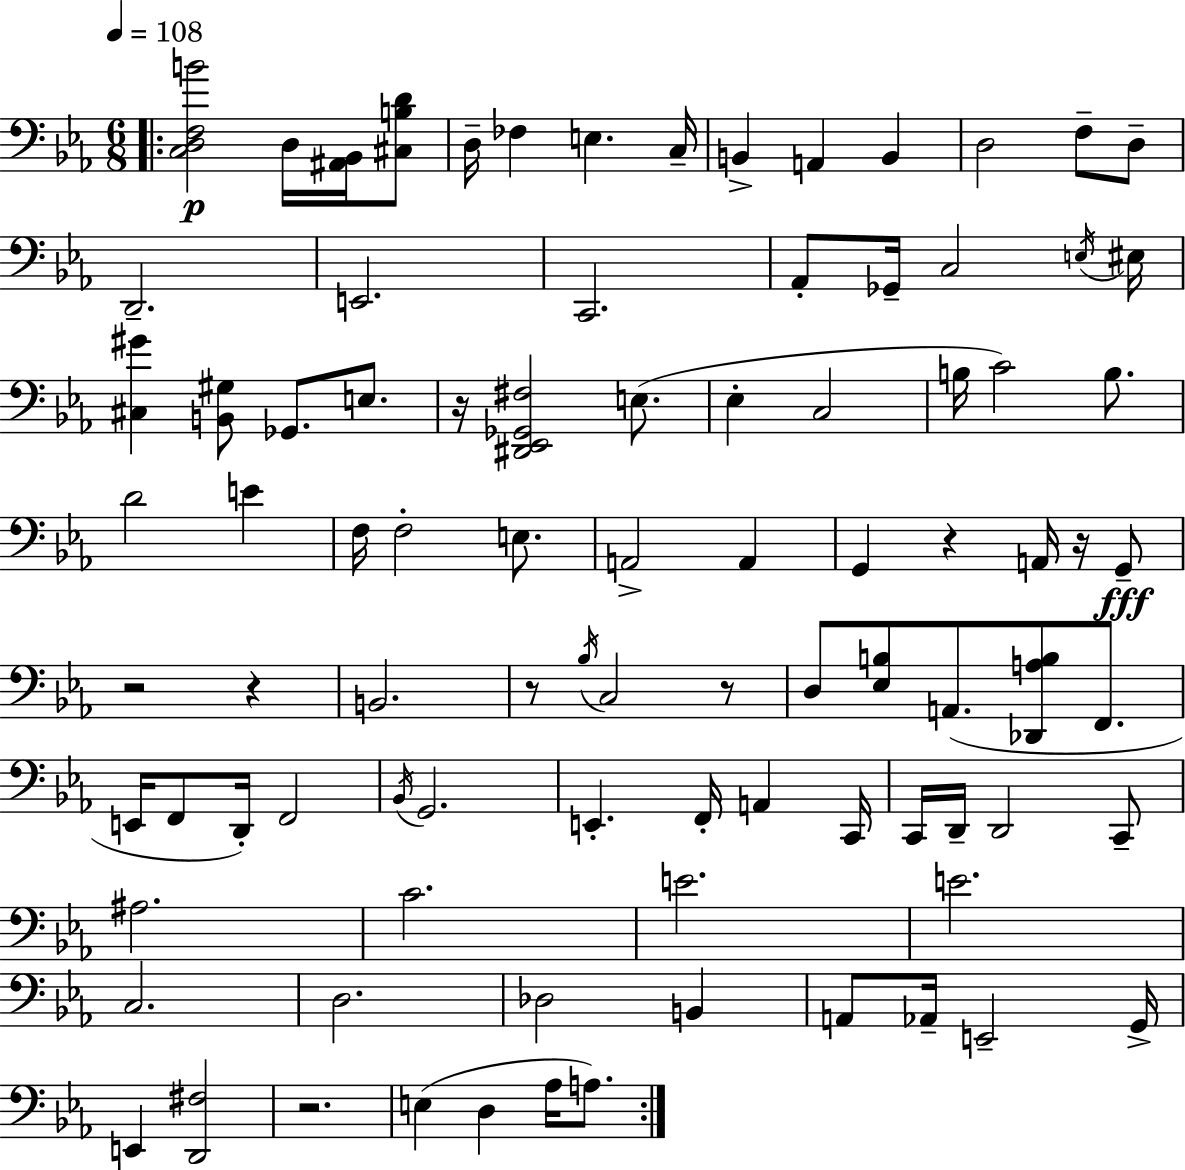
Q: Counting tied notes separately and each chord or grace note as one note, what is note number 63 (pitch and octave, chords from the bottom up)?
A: D2